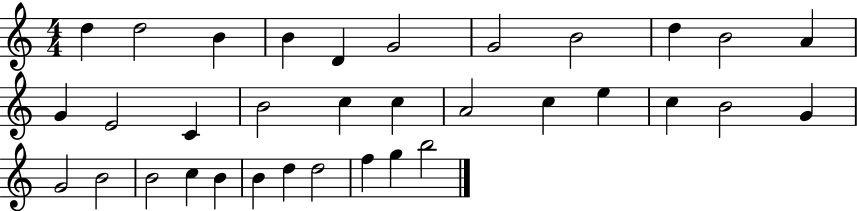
D5/q D5/h B4/q B4/q D4/q G4/h G4/h B4/h D5/q B4/h A4/q G4/q E4/h C4/q B4/h C5/q C5/q A4/h C5/q E5/q C5/q B4/h G4/q G4/h B4/h B4/h C5/q B4/q B4/q D5/q D5/h F5/q G5/q B5/h